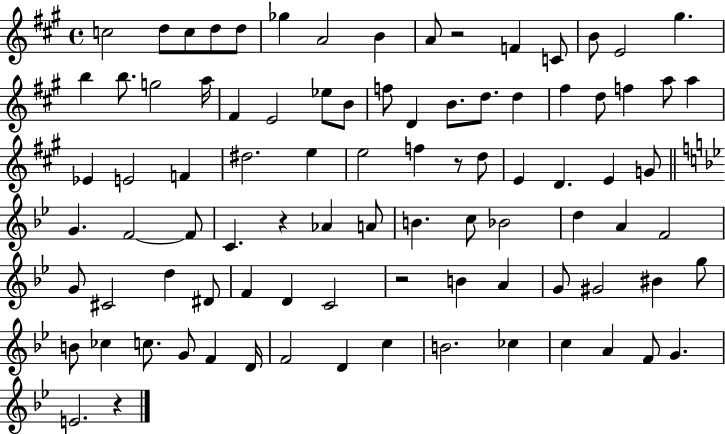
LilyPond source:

{
  \clef treble
  \time 4/4
  \defaultTimeSignature
  \key a \major
  c''2 d''8 c''8 d''8 d''8 | ges''4 a'2 b'4 | a'8 r2 f'4 c'8 | b'8 e'2 gis''4. | \break b''4 b''8. g''2 a''16 | fis'4 e'2 ees''8 b'8 | f''8 d'4 b'8. d''8. d''4 | fis''4 d''8 f''4 a''8 a''4 | \break ees'4 e'2 f'4 | dis''2. e''4 | e''2 f''4 r8 d''8 | e'4 d'4. e'4 g'8 | \break \bar "||" \break \key bes \major g'4. f'2~ f'8 | c'4. r4 aes'4 a'8 | b'4. c''8 bes'2 | d''4 a'4 f'2 | \break g'8 cis'2 d''4 dis'8 | f'4 d'4 c'2 | r2 b'4 a'4 | g'8 gis'2 bis'4 g''8 | \break b'8 ces''4 c''8. g'8 f'4 d'16 | f'2 d'4 c''4 | b'2. ces''4 | c''4 a'4 f'8 g'4. | \break e'2. r4 | \bar "|."
}